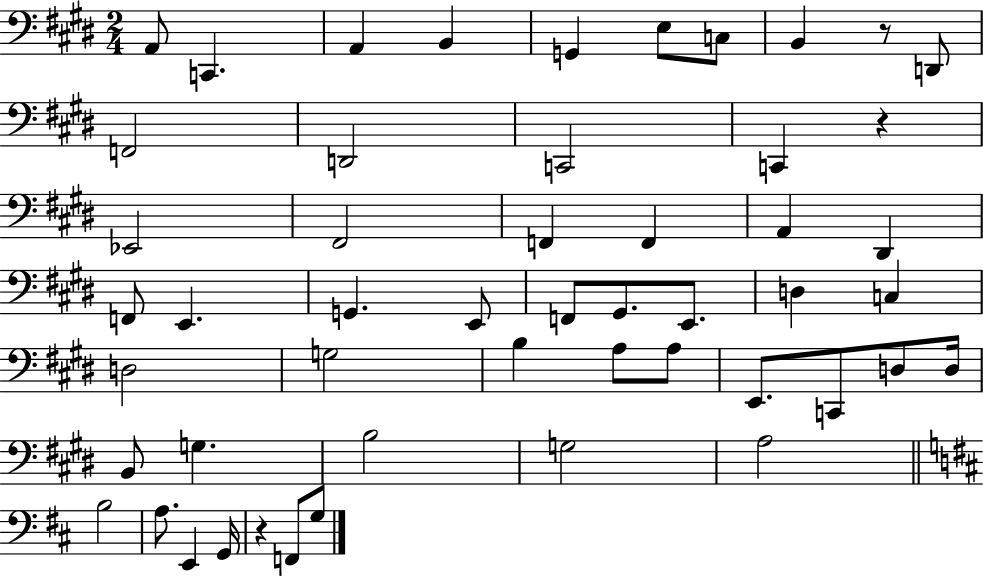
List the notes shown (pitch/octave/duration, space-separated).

A2/e C2/q. A2/q B2/q G2/q E3/e C3/e B2/q R/e D2/e F2/h D2/h C2/h C2/q R/q Eb2/h F#2/h F2/q F2/q A2/q D#2/q F2/e E2/q. G2/q. E2/e F2/e G#2/e. E2/e. D3/q C3/q D3/h G3/h B3/q A3/e A3/e E2/e. C2/e D3/e D3/s B2/e G3/q. B3/h G3/h A3/h B3/h A3/e. E2/q G2/s R/q F2/e G3/e